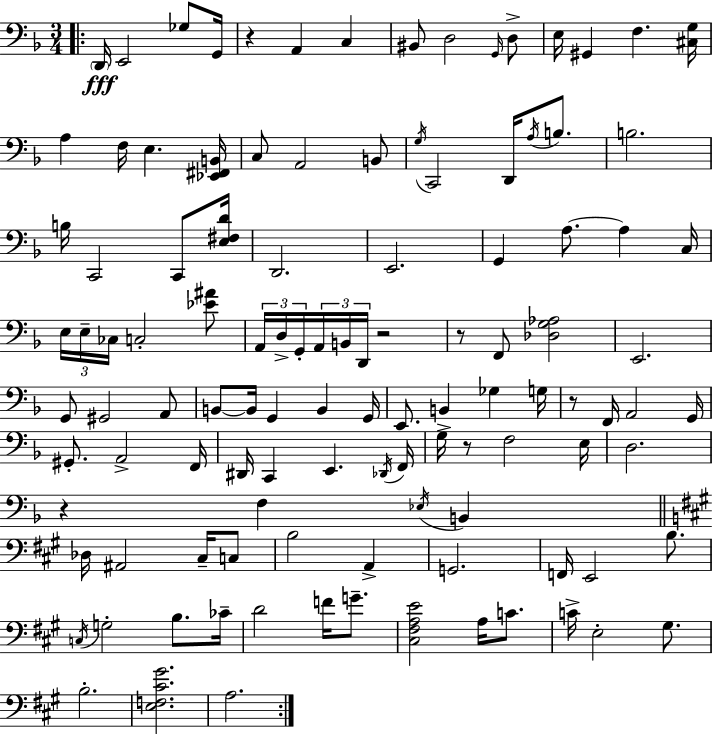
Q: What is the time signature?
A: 3/4